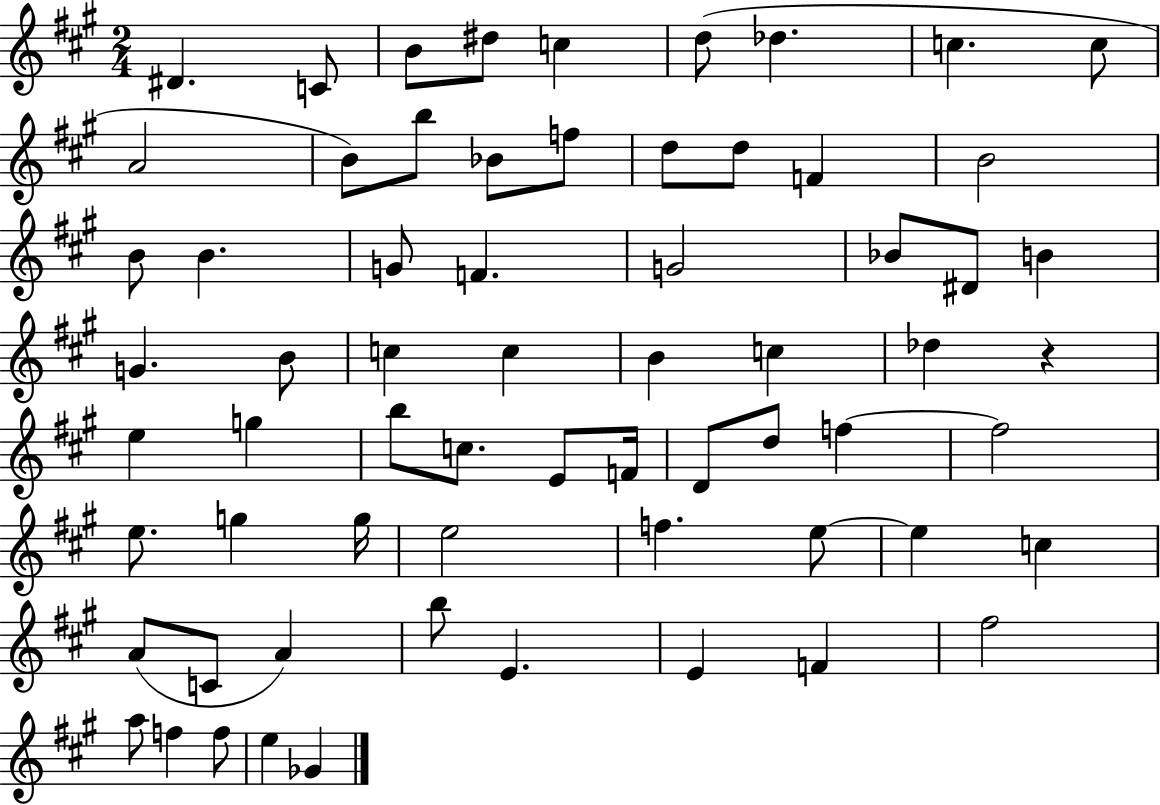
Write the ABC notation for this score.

X:1
T:
M:2/4
L:1/8
K:A
^D3 =C | B ^d =c2 | (d _d3 | =c3 =c |
A4 | B) b _B =f | d d =F2 | B4 |
B B3 | =G =F3 | =G4 | _B ^D =B2 |
=G3 B | =c2 =c2 | B2 =c2 | _d2 z2 |
e2 =g2 | b =c3/2 E =F/2 | D d =f2- | =f4 |
e3/2 =g2 =g/2 | e4 | =f3 e- | e2 =c2 |
(A =C A2) | b E3 | E2 =F2 | f4 |
a =f2 =f | e2 _G2 |]